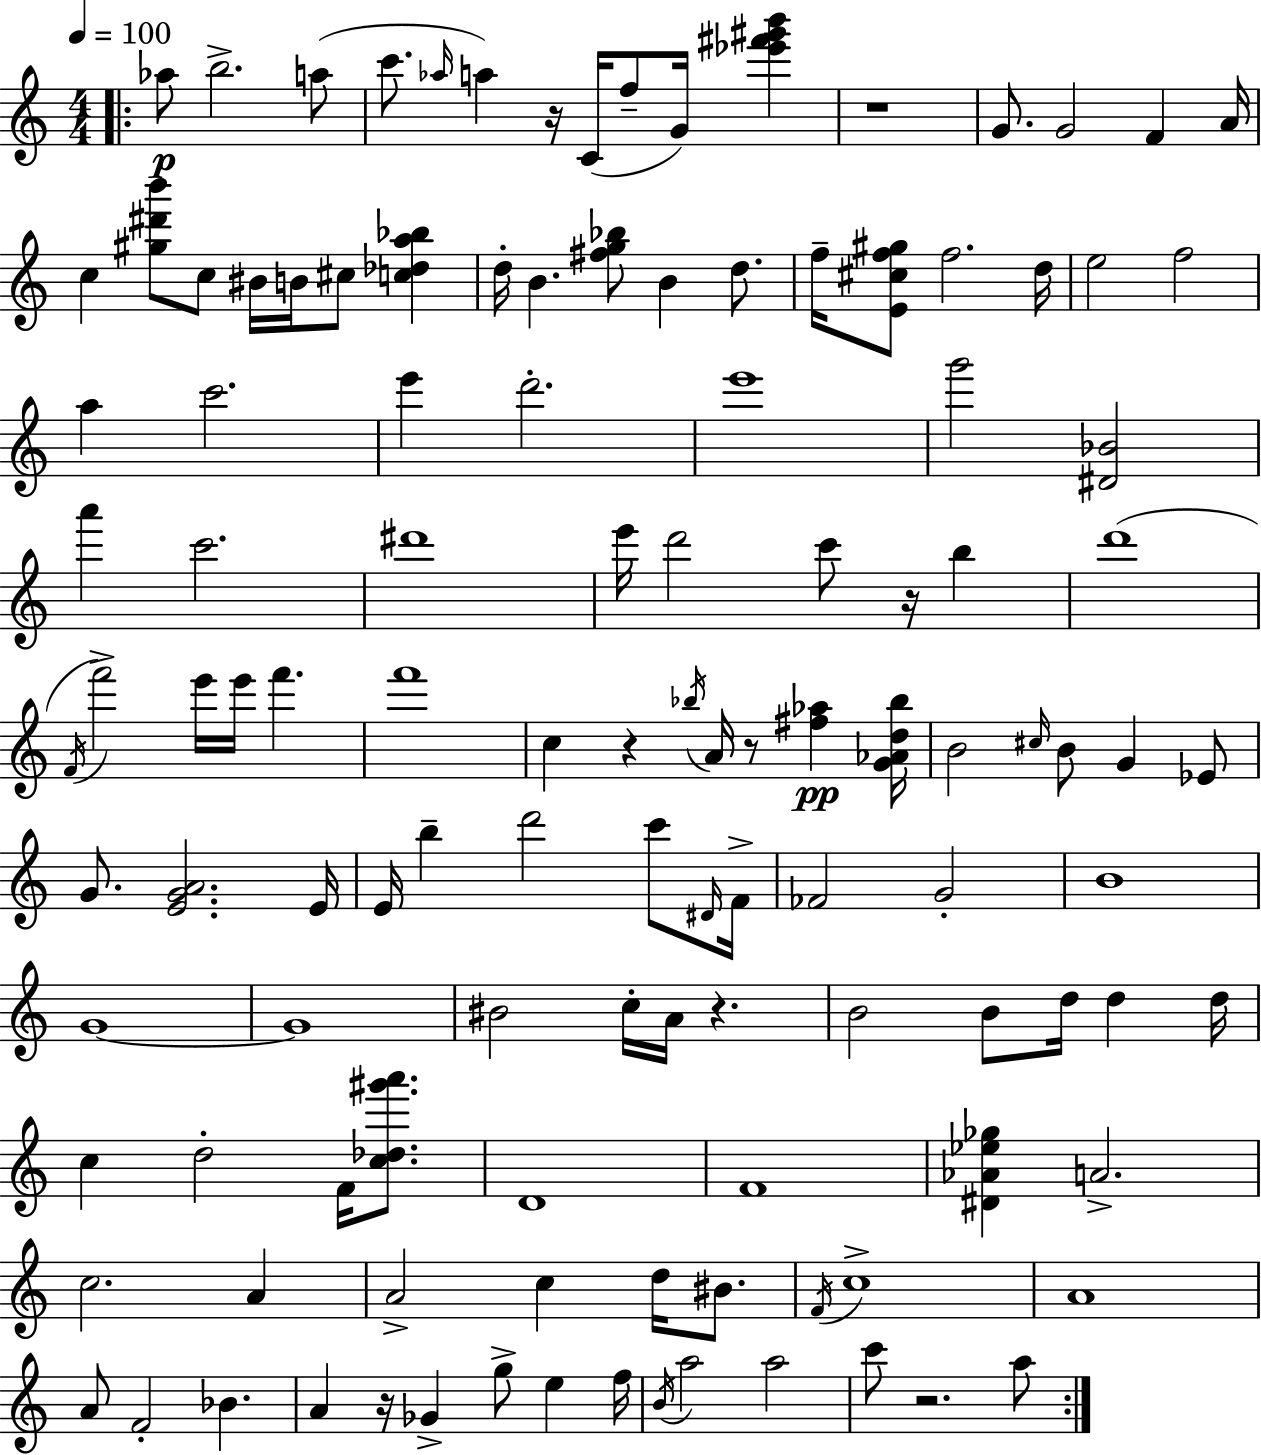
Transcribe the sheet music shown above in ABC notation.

X:1
T:
M:4/4
L:1/8
Q:1/4=100
K:C
|: !p!_a !accent!b6 (=a | c'3/2 {_a/2} =a2) z/2 (C/2 !tenuto!f G/2) [_e'^f'^g'b']2 | z8 | G3/2 G4 F2 A/2 |
c2 [^g^d'b'] c ^B/2 =B/2 ^c [=c_da_b]2 | .d/2 B3 [^fg_b] =B2 d3/2 | !tenuto!f/2 [E^cf^g] f6 d/2 | e4 f4 |
a2 c'6 | e'2 .d'6 | e'8 | g'4 [^D_B]4 |
a'2 c'6 | ^d'8 | e'/2 d'4 c' z/2 b2 | (d'8 |
{/F/2} !accent!f'4) e'/2 e'/2 f'3 | f'8 | c2 z2 {/_b/2} A/2 z !pp![^f_a]2 [G_Ad_b]/2 | B4 {^c/2} B G2 _E |
G3/2 [EGA]6 E/2 | E/2 !tenuto!b2 d'4 c' {^D/2} !accent!F/2 | _F4 .G4 | B8 |
G8- | G8 | ^B4 .c/2 A/2 z3 | B4 B d/2 d2 d/2 |
c2 .d4 F/2 [c_d^g'a']3/2 | D8 | F8 | [^D_A_e_g]2 !accent!=A6 |
c6 A2 | !accent!A4 c2 d/2 ^B3/2 | {/F/2} !accent!c8 | A8 |
A .F4 _B3 | A2 z/2 !accent!_G2 !accent!=g e2 f/2 | {/B/2} a4 a4 | c' z6 a :|